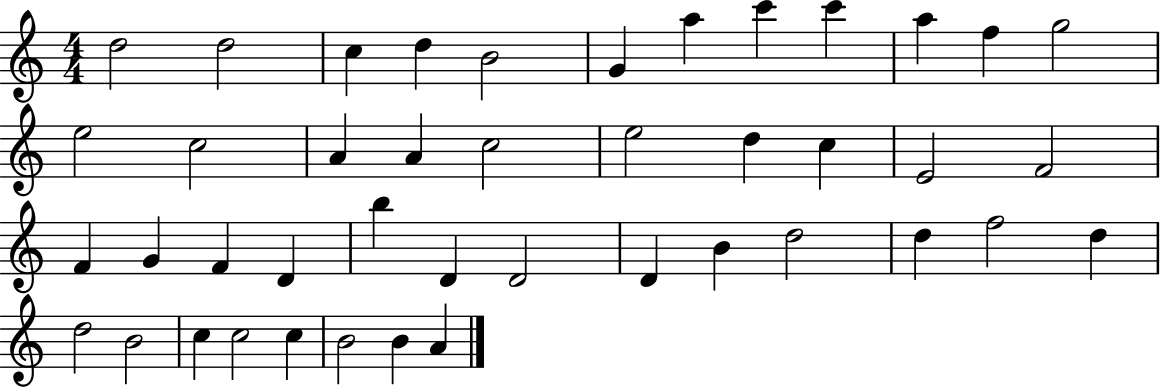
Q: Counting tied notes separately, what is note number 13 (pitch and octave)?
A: E5